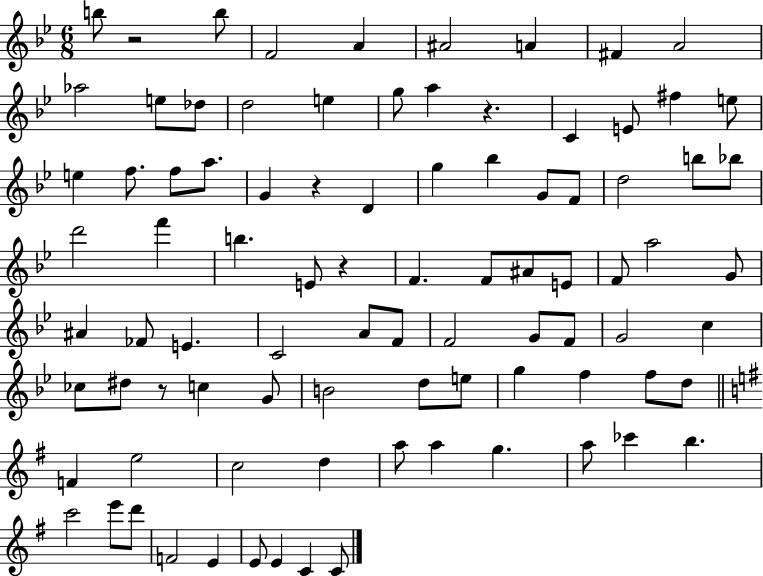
{
  \clef treble
  \numericTimeSignature
  \time 6/8
  \key bes \major
  b''8 r2 b''8 | f'2 a'4 | ais'2 a'4 | fis'4 a'2 | \break aes''2 e''8 des''8 | d''2 e''4 | g''8 a''4 r4. | c'4 e'8 fis''4 e''8 | \break e''4 f''8. f''8 a''8. | g'4 r4 d'4 | g''4 bes''4 g'8 f'8 | d''2 b''8 bes''8 | \break d'''2 f'''4 | b''4. e'8 r4 | f'4. f'8 ais'8 e'8 | f'8 a''2 g'8 | \break ais'4 fes'8 e'4. | c'2 a'8 f'8 | f'2 g'8 f'8 | g'2 c''4 | \break ces''8 dis''8 r8 c''4 g'8 | b'2 d''8 e''8 | g''4 f''4 f''8 d''8 | \bar "||" \break \key e \minor f'4 e''2 | c''2 d''4 | a''8 a''4 g''4. | a''8 ces'''4 b''4. | \break c'''2 e'''8 d'''8 | f'2 e'4 | e'8 e'4 c'4 c'8 | \bar "|."
}